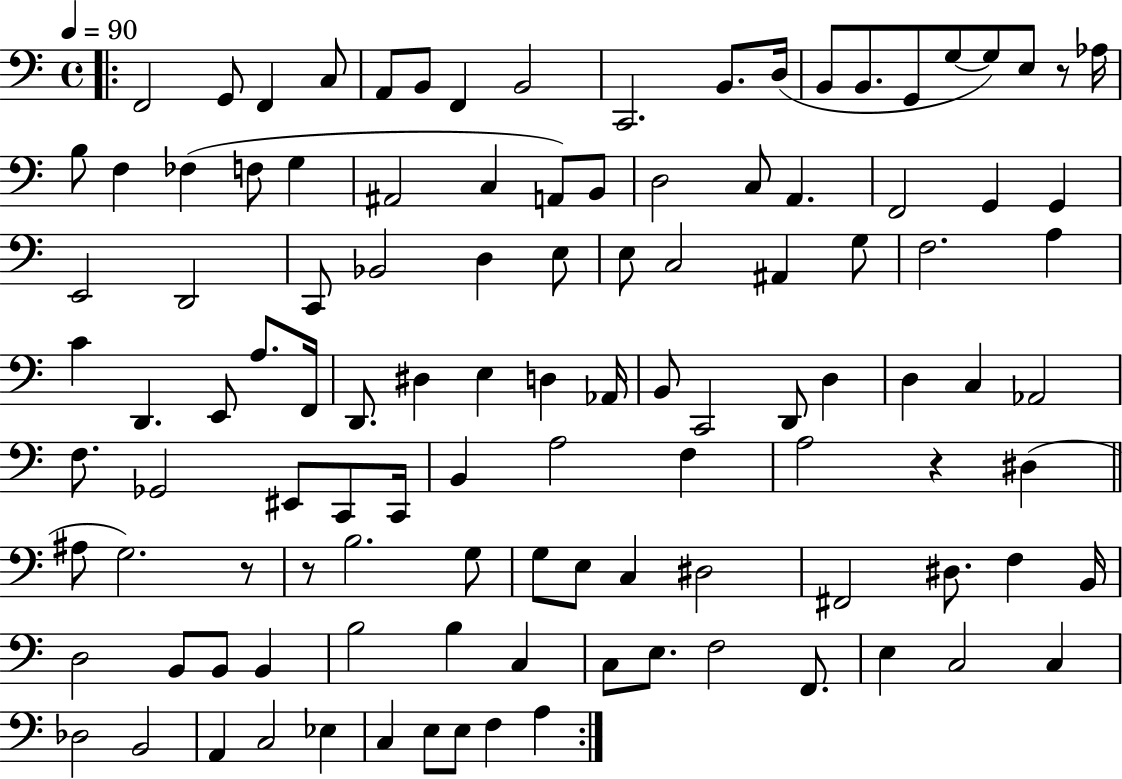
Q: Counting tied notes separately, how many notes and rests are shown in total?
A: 112